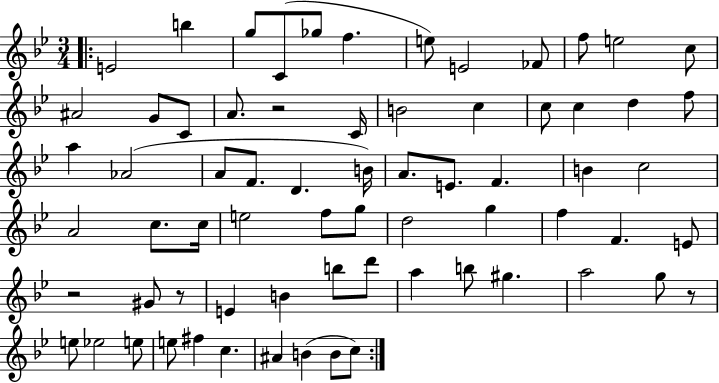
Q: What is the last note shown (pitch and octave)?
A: C5